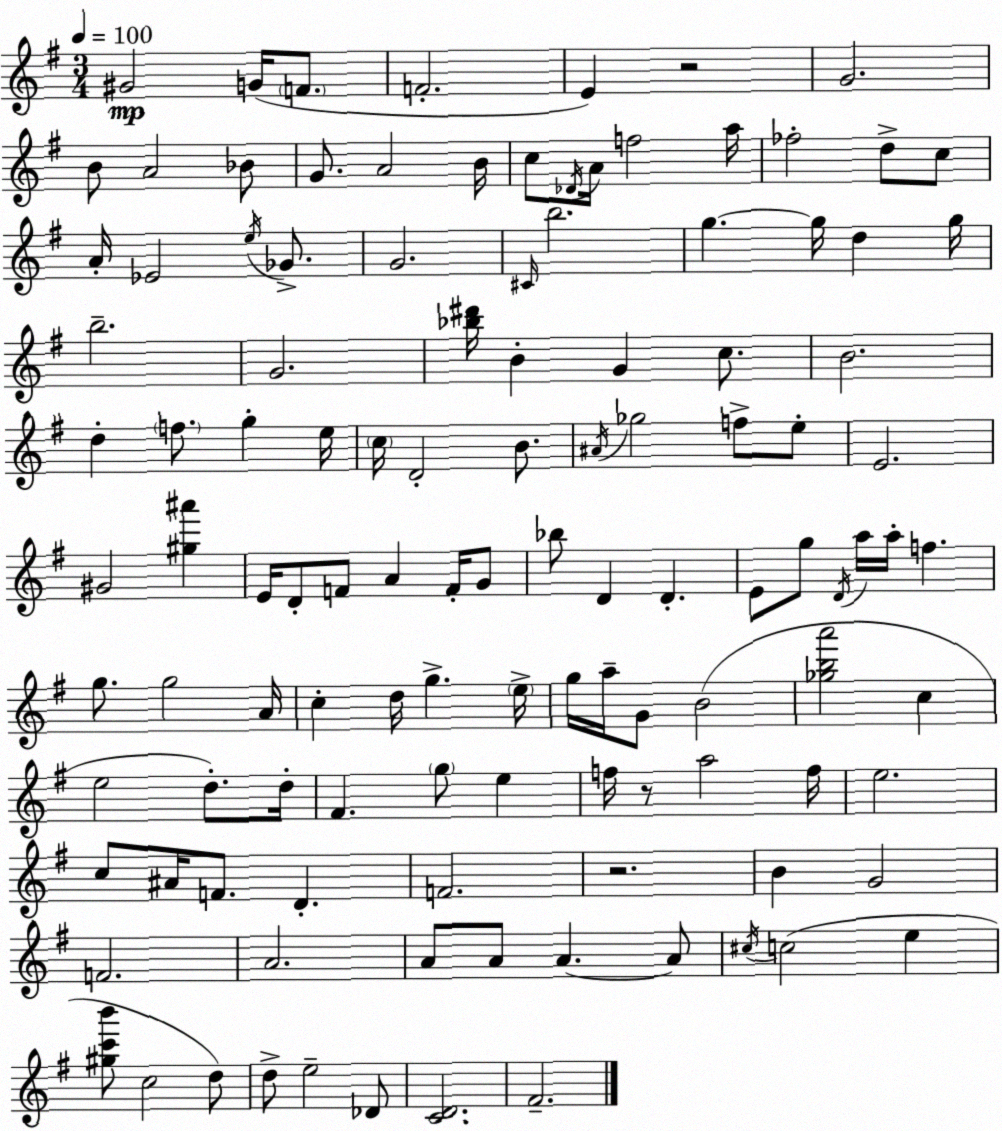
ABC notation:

X:1
T:
M:3/4
L:1/8
Q:1/4=100
K:Em
!mp!^G4 (=G/2 =F3/2 | .=F6 | E2) z4 | G6 |
B A4 _B | G3/2 A4 B/2 | c {/_D/2} A/2 =f4 a/2 | ._f4 !accent!d c |
.A/2 _E4 {/=e/2} !accent!_G3/2 | G6 | {^C/2} b6 | g3- g/2 d2 g/2 |
!tenuto!b6 | G6 | [_b^d']/2 .=B2 G2 c3/2 | B6 |
.d2 =f3/2 .g2 e/2 | c/2 .D4 B3/2 | {/^A/2} _g4 !accent!=f .e | E6 |
^G4 [^g^a']2 | E/2 .D =F A2 .=F/2 G | _b D2 .D3 | E g {/D/2} a/2 .a/2 =f3 |
g3/2 g4 A/2 | .c2 d/2 !accent!g3 !accent!e/2 | g/2 !tenuto!a/2 G (B4 | [_gba']4 c2 |
e4 .d3/2) .d/2 | F3 g e2 | =f/2 z a4 =f/2 | e6 |
c ^A/2 =F3/2 .D3 | =F6 | z6 | B2 G4 |
=F6 | A6 | A A A3- A | {/^c/2} (=c4 e2 |
[^gc'b'] c4 d) | !accent!d !tenuto!e4 _D | [CD]6 | !tenuto!F6 |]